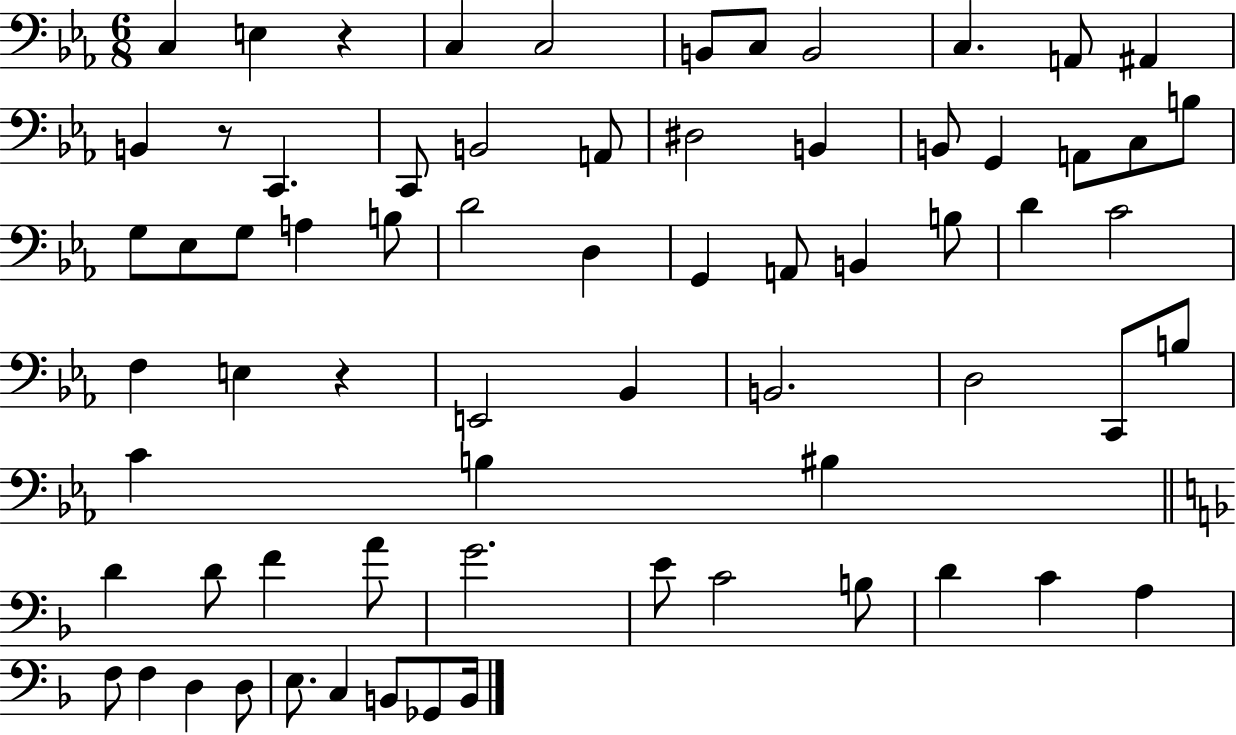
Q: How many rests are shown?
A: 3